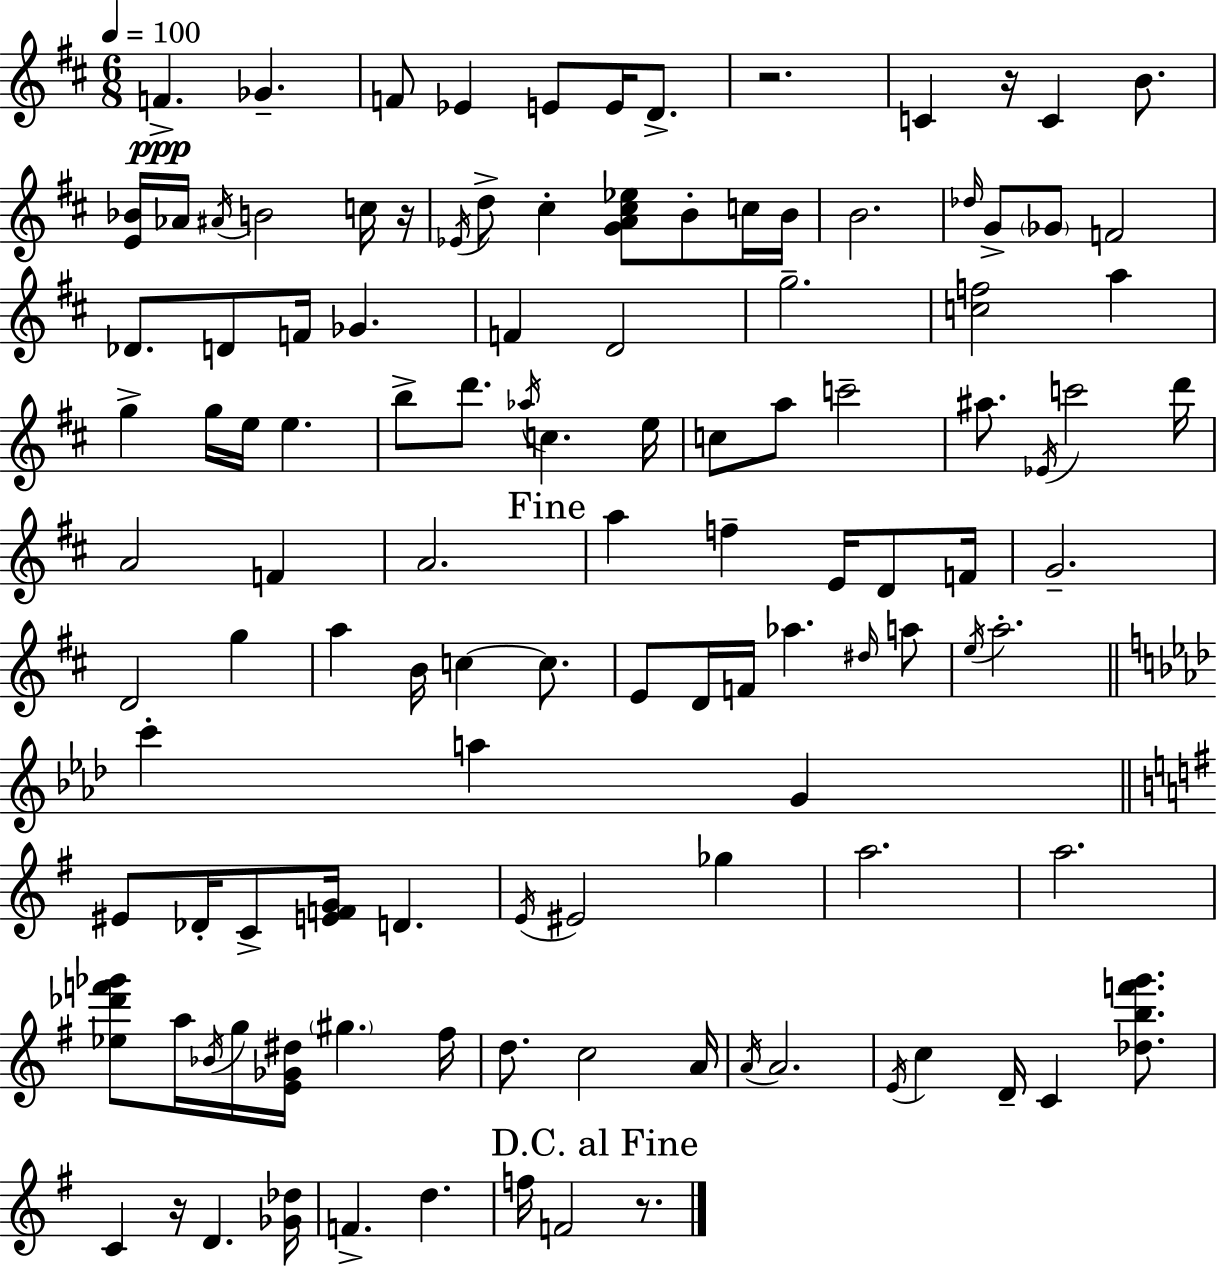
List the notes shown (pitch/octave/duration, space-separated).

F4/q. Gb4/q. F4/e Eb4/q E4/e E4/s D4/e. R/h. C4/q R/s C4/q B4/e. [E4,Bb4]/s Ab4/s {A#4/s} B4/h C5/s R/s {Eb4/s} D5/e C#5/q [G4,A4,C#5,Eb5]/e B4/e C5/s B4/s B4/h. {Db5/s} G4/e Gb4/e F4/h Db4/e. D4/e F4/s Gb4/q. F4/q D4/h G5/h. [C5,F5]/h A5/q G5/q G5/s E5/s E5/q. B5/e D6/e. {Ab5/s} C5/q. E5/s C5/e A5/e C6/h A#5/e. {Eb4/s} C6/h D6/s A4/h F4/q A4/h. A5/q F5/q E4/s D4/e F4/s G4/h. D4/h G5/q A5/q B4/s C5/q C5/e. E4/e D4/s F4/s Ab5/q. {D#5/s} A5/e {E5/s} A5/h. C6/q A5/q G4/q E#4/e Db4/s C4/e [E4,F4,G4]/s D4/q. {E4/s} E#4/h Gb5/q A5/h. A5/h. [Eb5,Db6,F6,Gb6]/e A5/s {Bb4/s} G5/s [E4,Gb4,D#5]/s G#5/q. F#5/s D5/e. C5/h A4/s {A4/s} A4/h. {E4/s} C5/q D4/s C4/q [Db5,B5,F6,G6]/e. C4/q R/s D4/q. [Gb4,Db5]/s F4/q. D5/q. F5/s F4/h R/e.